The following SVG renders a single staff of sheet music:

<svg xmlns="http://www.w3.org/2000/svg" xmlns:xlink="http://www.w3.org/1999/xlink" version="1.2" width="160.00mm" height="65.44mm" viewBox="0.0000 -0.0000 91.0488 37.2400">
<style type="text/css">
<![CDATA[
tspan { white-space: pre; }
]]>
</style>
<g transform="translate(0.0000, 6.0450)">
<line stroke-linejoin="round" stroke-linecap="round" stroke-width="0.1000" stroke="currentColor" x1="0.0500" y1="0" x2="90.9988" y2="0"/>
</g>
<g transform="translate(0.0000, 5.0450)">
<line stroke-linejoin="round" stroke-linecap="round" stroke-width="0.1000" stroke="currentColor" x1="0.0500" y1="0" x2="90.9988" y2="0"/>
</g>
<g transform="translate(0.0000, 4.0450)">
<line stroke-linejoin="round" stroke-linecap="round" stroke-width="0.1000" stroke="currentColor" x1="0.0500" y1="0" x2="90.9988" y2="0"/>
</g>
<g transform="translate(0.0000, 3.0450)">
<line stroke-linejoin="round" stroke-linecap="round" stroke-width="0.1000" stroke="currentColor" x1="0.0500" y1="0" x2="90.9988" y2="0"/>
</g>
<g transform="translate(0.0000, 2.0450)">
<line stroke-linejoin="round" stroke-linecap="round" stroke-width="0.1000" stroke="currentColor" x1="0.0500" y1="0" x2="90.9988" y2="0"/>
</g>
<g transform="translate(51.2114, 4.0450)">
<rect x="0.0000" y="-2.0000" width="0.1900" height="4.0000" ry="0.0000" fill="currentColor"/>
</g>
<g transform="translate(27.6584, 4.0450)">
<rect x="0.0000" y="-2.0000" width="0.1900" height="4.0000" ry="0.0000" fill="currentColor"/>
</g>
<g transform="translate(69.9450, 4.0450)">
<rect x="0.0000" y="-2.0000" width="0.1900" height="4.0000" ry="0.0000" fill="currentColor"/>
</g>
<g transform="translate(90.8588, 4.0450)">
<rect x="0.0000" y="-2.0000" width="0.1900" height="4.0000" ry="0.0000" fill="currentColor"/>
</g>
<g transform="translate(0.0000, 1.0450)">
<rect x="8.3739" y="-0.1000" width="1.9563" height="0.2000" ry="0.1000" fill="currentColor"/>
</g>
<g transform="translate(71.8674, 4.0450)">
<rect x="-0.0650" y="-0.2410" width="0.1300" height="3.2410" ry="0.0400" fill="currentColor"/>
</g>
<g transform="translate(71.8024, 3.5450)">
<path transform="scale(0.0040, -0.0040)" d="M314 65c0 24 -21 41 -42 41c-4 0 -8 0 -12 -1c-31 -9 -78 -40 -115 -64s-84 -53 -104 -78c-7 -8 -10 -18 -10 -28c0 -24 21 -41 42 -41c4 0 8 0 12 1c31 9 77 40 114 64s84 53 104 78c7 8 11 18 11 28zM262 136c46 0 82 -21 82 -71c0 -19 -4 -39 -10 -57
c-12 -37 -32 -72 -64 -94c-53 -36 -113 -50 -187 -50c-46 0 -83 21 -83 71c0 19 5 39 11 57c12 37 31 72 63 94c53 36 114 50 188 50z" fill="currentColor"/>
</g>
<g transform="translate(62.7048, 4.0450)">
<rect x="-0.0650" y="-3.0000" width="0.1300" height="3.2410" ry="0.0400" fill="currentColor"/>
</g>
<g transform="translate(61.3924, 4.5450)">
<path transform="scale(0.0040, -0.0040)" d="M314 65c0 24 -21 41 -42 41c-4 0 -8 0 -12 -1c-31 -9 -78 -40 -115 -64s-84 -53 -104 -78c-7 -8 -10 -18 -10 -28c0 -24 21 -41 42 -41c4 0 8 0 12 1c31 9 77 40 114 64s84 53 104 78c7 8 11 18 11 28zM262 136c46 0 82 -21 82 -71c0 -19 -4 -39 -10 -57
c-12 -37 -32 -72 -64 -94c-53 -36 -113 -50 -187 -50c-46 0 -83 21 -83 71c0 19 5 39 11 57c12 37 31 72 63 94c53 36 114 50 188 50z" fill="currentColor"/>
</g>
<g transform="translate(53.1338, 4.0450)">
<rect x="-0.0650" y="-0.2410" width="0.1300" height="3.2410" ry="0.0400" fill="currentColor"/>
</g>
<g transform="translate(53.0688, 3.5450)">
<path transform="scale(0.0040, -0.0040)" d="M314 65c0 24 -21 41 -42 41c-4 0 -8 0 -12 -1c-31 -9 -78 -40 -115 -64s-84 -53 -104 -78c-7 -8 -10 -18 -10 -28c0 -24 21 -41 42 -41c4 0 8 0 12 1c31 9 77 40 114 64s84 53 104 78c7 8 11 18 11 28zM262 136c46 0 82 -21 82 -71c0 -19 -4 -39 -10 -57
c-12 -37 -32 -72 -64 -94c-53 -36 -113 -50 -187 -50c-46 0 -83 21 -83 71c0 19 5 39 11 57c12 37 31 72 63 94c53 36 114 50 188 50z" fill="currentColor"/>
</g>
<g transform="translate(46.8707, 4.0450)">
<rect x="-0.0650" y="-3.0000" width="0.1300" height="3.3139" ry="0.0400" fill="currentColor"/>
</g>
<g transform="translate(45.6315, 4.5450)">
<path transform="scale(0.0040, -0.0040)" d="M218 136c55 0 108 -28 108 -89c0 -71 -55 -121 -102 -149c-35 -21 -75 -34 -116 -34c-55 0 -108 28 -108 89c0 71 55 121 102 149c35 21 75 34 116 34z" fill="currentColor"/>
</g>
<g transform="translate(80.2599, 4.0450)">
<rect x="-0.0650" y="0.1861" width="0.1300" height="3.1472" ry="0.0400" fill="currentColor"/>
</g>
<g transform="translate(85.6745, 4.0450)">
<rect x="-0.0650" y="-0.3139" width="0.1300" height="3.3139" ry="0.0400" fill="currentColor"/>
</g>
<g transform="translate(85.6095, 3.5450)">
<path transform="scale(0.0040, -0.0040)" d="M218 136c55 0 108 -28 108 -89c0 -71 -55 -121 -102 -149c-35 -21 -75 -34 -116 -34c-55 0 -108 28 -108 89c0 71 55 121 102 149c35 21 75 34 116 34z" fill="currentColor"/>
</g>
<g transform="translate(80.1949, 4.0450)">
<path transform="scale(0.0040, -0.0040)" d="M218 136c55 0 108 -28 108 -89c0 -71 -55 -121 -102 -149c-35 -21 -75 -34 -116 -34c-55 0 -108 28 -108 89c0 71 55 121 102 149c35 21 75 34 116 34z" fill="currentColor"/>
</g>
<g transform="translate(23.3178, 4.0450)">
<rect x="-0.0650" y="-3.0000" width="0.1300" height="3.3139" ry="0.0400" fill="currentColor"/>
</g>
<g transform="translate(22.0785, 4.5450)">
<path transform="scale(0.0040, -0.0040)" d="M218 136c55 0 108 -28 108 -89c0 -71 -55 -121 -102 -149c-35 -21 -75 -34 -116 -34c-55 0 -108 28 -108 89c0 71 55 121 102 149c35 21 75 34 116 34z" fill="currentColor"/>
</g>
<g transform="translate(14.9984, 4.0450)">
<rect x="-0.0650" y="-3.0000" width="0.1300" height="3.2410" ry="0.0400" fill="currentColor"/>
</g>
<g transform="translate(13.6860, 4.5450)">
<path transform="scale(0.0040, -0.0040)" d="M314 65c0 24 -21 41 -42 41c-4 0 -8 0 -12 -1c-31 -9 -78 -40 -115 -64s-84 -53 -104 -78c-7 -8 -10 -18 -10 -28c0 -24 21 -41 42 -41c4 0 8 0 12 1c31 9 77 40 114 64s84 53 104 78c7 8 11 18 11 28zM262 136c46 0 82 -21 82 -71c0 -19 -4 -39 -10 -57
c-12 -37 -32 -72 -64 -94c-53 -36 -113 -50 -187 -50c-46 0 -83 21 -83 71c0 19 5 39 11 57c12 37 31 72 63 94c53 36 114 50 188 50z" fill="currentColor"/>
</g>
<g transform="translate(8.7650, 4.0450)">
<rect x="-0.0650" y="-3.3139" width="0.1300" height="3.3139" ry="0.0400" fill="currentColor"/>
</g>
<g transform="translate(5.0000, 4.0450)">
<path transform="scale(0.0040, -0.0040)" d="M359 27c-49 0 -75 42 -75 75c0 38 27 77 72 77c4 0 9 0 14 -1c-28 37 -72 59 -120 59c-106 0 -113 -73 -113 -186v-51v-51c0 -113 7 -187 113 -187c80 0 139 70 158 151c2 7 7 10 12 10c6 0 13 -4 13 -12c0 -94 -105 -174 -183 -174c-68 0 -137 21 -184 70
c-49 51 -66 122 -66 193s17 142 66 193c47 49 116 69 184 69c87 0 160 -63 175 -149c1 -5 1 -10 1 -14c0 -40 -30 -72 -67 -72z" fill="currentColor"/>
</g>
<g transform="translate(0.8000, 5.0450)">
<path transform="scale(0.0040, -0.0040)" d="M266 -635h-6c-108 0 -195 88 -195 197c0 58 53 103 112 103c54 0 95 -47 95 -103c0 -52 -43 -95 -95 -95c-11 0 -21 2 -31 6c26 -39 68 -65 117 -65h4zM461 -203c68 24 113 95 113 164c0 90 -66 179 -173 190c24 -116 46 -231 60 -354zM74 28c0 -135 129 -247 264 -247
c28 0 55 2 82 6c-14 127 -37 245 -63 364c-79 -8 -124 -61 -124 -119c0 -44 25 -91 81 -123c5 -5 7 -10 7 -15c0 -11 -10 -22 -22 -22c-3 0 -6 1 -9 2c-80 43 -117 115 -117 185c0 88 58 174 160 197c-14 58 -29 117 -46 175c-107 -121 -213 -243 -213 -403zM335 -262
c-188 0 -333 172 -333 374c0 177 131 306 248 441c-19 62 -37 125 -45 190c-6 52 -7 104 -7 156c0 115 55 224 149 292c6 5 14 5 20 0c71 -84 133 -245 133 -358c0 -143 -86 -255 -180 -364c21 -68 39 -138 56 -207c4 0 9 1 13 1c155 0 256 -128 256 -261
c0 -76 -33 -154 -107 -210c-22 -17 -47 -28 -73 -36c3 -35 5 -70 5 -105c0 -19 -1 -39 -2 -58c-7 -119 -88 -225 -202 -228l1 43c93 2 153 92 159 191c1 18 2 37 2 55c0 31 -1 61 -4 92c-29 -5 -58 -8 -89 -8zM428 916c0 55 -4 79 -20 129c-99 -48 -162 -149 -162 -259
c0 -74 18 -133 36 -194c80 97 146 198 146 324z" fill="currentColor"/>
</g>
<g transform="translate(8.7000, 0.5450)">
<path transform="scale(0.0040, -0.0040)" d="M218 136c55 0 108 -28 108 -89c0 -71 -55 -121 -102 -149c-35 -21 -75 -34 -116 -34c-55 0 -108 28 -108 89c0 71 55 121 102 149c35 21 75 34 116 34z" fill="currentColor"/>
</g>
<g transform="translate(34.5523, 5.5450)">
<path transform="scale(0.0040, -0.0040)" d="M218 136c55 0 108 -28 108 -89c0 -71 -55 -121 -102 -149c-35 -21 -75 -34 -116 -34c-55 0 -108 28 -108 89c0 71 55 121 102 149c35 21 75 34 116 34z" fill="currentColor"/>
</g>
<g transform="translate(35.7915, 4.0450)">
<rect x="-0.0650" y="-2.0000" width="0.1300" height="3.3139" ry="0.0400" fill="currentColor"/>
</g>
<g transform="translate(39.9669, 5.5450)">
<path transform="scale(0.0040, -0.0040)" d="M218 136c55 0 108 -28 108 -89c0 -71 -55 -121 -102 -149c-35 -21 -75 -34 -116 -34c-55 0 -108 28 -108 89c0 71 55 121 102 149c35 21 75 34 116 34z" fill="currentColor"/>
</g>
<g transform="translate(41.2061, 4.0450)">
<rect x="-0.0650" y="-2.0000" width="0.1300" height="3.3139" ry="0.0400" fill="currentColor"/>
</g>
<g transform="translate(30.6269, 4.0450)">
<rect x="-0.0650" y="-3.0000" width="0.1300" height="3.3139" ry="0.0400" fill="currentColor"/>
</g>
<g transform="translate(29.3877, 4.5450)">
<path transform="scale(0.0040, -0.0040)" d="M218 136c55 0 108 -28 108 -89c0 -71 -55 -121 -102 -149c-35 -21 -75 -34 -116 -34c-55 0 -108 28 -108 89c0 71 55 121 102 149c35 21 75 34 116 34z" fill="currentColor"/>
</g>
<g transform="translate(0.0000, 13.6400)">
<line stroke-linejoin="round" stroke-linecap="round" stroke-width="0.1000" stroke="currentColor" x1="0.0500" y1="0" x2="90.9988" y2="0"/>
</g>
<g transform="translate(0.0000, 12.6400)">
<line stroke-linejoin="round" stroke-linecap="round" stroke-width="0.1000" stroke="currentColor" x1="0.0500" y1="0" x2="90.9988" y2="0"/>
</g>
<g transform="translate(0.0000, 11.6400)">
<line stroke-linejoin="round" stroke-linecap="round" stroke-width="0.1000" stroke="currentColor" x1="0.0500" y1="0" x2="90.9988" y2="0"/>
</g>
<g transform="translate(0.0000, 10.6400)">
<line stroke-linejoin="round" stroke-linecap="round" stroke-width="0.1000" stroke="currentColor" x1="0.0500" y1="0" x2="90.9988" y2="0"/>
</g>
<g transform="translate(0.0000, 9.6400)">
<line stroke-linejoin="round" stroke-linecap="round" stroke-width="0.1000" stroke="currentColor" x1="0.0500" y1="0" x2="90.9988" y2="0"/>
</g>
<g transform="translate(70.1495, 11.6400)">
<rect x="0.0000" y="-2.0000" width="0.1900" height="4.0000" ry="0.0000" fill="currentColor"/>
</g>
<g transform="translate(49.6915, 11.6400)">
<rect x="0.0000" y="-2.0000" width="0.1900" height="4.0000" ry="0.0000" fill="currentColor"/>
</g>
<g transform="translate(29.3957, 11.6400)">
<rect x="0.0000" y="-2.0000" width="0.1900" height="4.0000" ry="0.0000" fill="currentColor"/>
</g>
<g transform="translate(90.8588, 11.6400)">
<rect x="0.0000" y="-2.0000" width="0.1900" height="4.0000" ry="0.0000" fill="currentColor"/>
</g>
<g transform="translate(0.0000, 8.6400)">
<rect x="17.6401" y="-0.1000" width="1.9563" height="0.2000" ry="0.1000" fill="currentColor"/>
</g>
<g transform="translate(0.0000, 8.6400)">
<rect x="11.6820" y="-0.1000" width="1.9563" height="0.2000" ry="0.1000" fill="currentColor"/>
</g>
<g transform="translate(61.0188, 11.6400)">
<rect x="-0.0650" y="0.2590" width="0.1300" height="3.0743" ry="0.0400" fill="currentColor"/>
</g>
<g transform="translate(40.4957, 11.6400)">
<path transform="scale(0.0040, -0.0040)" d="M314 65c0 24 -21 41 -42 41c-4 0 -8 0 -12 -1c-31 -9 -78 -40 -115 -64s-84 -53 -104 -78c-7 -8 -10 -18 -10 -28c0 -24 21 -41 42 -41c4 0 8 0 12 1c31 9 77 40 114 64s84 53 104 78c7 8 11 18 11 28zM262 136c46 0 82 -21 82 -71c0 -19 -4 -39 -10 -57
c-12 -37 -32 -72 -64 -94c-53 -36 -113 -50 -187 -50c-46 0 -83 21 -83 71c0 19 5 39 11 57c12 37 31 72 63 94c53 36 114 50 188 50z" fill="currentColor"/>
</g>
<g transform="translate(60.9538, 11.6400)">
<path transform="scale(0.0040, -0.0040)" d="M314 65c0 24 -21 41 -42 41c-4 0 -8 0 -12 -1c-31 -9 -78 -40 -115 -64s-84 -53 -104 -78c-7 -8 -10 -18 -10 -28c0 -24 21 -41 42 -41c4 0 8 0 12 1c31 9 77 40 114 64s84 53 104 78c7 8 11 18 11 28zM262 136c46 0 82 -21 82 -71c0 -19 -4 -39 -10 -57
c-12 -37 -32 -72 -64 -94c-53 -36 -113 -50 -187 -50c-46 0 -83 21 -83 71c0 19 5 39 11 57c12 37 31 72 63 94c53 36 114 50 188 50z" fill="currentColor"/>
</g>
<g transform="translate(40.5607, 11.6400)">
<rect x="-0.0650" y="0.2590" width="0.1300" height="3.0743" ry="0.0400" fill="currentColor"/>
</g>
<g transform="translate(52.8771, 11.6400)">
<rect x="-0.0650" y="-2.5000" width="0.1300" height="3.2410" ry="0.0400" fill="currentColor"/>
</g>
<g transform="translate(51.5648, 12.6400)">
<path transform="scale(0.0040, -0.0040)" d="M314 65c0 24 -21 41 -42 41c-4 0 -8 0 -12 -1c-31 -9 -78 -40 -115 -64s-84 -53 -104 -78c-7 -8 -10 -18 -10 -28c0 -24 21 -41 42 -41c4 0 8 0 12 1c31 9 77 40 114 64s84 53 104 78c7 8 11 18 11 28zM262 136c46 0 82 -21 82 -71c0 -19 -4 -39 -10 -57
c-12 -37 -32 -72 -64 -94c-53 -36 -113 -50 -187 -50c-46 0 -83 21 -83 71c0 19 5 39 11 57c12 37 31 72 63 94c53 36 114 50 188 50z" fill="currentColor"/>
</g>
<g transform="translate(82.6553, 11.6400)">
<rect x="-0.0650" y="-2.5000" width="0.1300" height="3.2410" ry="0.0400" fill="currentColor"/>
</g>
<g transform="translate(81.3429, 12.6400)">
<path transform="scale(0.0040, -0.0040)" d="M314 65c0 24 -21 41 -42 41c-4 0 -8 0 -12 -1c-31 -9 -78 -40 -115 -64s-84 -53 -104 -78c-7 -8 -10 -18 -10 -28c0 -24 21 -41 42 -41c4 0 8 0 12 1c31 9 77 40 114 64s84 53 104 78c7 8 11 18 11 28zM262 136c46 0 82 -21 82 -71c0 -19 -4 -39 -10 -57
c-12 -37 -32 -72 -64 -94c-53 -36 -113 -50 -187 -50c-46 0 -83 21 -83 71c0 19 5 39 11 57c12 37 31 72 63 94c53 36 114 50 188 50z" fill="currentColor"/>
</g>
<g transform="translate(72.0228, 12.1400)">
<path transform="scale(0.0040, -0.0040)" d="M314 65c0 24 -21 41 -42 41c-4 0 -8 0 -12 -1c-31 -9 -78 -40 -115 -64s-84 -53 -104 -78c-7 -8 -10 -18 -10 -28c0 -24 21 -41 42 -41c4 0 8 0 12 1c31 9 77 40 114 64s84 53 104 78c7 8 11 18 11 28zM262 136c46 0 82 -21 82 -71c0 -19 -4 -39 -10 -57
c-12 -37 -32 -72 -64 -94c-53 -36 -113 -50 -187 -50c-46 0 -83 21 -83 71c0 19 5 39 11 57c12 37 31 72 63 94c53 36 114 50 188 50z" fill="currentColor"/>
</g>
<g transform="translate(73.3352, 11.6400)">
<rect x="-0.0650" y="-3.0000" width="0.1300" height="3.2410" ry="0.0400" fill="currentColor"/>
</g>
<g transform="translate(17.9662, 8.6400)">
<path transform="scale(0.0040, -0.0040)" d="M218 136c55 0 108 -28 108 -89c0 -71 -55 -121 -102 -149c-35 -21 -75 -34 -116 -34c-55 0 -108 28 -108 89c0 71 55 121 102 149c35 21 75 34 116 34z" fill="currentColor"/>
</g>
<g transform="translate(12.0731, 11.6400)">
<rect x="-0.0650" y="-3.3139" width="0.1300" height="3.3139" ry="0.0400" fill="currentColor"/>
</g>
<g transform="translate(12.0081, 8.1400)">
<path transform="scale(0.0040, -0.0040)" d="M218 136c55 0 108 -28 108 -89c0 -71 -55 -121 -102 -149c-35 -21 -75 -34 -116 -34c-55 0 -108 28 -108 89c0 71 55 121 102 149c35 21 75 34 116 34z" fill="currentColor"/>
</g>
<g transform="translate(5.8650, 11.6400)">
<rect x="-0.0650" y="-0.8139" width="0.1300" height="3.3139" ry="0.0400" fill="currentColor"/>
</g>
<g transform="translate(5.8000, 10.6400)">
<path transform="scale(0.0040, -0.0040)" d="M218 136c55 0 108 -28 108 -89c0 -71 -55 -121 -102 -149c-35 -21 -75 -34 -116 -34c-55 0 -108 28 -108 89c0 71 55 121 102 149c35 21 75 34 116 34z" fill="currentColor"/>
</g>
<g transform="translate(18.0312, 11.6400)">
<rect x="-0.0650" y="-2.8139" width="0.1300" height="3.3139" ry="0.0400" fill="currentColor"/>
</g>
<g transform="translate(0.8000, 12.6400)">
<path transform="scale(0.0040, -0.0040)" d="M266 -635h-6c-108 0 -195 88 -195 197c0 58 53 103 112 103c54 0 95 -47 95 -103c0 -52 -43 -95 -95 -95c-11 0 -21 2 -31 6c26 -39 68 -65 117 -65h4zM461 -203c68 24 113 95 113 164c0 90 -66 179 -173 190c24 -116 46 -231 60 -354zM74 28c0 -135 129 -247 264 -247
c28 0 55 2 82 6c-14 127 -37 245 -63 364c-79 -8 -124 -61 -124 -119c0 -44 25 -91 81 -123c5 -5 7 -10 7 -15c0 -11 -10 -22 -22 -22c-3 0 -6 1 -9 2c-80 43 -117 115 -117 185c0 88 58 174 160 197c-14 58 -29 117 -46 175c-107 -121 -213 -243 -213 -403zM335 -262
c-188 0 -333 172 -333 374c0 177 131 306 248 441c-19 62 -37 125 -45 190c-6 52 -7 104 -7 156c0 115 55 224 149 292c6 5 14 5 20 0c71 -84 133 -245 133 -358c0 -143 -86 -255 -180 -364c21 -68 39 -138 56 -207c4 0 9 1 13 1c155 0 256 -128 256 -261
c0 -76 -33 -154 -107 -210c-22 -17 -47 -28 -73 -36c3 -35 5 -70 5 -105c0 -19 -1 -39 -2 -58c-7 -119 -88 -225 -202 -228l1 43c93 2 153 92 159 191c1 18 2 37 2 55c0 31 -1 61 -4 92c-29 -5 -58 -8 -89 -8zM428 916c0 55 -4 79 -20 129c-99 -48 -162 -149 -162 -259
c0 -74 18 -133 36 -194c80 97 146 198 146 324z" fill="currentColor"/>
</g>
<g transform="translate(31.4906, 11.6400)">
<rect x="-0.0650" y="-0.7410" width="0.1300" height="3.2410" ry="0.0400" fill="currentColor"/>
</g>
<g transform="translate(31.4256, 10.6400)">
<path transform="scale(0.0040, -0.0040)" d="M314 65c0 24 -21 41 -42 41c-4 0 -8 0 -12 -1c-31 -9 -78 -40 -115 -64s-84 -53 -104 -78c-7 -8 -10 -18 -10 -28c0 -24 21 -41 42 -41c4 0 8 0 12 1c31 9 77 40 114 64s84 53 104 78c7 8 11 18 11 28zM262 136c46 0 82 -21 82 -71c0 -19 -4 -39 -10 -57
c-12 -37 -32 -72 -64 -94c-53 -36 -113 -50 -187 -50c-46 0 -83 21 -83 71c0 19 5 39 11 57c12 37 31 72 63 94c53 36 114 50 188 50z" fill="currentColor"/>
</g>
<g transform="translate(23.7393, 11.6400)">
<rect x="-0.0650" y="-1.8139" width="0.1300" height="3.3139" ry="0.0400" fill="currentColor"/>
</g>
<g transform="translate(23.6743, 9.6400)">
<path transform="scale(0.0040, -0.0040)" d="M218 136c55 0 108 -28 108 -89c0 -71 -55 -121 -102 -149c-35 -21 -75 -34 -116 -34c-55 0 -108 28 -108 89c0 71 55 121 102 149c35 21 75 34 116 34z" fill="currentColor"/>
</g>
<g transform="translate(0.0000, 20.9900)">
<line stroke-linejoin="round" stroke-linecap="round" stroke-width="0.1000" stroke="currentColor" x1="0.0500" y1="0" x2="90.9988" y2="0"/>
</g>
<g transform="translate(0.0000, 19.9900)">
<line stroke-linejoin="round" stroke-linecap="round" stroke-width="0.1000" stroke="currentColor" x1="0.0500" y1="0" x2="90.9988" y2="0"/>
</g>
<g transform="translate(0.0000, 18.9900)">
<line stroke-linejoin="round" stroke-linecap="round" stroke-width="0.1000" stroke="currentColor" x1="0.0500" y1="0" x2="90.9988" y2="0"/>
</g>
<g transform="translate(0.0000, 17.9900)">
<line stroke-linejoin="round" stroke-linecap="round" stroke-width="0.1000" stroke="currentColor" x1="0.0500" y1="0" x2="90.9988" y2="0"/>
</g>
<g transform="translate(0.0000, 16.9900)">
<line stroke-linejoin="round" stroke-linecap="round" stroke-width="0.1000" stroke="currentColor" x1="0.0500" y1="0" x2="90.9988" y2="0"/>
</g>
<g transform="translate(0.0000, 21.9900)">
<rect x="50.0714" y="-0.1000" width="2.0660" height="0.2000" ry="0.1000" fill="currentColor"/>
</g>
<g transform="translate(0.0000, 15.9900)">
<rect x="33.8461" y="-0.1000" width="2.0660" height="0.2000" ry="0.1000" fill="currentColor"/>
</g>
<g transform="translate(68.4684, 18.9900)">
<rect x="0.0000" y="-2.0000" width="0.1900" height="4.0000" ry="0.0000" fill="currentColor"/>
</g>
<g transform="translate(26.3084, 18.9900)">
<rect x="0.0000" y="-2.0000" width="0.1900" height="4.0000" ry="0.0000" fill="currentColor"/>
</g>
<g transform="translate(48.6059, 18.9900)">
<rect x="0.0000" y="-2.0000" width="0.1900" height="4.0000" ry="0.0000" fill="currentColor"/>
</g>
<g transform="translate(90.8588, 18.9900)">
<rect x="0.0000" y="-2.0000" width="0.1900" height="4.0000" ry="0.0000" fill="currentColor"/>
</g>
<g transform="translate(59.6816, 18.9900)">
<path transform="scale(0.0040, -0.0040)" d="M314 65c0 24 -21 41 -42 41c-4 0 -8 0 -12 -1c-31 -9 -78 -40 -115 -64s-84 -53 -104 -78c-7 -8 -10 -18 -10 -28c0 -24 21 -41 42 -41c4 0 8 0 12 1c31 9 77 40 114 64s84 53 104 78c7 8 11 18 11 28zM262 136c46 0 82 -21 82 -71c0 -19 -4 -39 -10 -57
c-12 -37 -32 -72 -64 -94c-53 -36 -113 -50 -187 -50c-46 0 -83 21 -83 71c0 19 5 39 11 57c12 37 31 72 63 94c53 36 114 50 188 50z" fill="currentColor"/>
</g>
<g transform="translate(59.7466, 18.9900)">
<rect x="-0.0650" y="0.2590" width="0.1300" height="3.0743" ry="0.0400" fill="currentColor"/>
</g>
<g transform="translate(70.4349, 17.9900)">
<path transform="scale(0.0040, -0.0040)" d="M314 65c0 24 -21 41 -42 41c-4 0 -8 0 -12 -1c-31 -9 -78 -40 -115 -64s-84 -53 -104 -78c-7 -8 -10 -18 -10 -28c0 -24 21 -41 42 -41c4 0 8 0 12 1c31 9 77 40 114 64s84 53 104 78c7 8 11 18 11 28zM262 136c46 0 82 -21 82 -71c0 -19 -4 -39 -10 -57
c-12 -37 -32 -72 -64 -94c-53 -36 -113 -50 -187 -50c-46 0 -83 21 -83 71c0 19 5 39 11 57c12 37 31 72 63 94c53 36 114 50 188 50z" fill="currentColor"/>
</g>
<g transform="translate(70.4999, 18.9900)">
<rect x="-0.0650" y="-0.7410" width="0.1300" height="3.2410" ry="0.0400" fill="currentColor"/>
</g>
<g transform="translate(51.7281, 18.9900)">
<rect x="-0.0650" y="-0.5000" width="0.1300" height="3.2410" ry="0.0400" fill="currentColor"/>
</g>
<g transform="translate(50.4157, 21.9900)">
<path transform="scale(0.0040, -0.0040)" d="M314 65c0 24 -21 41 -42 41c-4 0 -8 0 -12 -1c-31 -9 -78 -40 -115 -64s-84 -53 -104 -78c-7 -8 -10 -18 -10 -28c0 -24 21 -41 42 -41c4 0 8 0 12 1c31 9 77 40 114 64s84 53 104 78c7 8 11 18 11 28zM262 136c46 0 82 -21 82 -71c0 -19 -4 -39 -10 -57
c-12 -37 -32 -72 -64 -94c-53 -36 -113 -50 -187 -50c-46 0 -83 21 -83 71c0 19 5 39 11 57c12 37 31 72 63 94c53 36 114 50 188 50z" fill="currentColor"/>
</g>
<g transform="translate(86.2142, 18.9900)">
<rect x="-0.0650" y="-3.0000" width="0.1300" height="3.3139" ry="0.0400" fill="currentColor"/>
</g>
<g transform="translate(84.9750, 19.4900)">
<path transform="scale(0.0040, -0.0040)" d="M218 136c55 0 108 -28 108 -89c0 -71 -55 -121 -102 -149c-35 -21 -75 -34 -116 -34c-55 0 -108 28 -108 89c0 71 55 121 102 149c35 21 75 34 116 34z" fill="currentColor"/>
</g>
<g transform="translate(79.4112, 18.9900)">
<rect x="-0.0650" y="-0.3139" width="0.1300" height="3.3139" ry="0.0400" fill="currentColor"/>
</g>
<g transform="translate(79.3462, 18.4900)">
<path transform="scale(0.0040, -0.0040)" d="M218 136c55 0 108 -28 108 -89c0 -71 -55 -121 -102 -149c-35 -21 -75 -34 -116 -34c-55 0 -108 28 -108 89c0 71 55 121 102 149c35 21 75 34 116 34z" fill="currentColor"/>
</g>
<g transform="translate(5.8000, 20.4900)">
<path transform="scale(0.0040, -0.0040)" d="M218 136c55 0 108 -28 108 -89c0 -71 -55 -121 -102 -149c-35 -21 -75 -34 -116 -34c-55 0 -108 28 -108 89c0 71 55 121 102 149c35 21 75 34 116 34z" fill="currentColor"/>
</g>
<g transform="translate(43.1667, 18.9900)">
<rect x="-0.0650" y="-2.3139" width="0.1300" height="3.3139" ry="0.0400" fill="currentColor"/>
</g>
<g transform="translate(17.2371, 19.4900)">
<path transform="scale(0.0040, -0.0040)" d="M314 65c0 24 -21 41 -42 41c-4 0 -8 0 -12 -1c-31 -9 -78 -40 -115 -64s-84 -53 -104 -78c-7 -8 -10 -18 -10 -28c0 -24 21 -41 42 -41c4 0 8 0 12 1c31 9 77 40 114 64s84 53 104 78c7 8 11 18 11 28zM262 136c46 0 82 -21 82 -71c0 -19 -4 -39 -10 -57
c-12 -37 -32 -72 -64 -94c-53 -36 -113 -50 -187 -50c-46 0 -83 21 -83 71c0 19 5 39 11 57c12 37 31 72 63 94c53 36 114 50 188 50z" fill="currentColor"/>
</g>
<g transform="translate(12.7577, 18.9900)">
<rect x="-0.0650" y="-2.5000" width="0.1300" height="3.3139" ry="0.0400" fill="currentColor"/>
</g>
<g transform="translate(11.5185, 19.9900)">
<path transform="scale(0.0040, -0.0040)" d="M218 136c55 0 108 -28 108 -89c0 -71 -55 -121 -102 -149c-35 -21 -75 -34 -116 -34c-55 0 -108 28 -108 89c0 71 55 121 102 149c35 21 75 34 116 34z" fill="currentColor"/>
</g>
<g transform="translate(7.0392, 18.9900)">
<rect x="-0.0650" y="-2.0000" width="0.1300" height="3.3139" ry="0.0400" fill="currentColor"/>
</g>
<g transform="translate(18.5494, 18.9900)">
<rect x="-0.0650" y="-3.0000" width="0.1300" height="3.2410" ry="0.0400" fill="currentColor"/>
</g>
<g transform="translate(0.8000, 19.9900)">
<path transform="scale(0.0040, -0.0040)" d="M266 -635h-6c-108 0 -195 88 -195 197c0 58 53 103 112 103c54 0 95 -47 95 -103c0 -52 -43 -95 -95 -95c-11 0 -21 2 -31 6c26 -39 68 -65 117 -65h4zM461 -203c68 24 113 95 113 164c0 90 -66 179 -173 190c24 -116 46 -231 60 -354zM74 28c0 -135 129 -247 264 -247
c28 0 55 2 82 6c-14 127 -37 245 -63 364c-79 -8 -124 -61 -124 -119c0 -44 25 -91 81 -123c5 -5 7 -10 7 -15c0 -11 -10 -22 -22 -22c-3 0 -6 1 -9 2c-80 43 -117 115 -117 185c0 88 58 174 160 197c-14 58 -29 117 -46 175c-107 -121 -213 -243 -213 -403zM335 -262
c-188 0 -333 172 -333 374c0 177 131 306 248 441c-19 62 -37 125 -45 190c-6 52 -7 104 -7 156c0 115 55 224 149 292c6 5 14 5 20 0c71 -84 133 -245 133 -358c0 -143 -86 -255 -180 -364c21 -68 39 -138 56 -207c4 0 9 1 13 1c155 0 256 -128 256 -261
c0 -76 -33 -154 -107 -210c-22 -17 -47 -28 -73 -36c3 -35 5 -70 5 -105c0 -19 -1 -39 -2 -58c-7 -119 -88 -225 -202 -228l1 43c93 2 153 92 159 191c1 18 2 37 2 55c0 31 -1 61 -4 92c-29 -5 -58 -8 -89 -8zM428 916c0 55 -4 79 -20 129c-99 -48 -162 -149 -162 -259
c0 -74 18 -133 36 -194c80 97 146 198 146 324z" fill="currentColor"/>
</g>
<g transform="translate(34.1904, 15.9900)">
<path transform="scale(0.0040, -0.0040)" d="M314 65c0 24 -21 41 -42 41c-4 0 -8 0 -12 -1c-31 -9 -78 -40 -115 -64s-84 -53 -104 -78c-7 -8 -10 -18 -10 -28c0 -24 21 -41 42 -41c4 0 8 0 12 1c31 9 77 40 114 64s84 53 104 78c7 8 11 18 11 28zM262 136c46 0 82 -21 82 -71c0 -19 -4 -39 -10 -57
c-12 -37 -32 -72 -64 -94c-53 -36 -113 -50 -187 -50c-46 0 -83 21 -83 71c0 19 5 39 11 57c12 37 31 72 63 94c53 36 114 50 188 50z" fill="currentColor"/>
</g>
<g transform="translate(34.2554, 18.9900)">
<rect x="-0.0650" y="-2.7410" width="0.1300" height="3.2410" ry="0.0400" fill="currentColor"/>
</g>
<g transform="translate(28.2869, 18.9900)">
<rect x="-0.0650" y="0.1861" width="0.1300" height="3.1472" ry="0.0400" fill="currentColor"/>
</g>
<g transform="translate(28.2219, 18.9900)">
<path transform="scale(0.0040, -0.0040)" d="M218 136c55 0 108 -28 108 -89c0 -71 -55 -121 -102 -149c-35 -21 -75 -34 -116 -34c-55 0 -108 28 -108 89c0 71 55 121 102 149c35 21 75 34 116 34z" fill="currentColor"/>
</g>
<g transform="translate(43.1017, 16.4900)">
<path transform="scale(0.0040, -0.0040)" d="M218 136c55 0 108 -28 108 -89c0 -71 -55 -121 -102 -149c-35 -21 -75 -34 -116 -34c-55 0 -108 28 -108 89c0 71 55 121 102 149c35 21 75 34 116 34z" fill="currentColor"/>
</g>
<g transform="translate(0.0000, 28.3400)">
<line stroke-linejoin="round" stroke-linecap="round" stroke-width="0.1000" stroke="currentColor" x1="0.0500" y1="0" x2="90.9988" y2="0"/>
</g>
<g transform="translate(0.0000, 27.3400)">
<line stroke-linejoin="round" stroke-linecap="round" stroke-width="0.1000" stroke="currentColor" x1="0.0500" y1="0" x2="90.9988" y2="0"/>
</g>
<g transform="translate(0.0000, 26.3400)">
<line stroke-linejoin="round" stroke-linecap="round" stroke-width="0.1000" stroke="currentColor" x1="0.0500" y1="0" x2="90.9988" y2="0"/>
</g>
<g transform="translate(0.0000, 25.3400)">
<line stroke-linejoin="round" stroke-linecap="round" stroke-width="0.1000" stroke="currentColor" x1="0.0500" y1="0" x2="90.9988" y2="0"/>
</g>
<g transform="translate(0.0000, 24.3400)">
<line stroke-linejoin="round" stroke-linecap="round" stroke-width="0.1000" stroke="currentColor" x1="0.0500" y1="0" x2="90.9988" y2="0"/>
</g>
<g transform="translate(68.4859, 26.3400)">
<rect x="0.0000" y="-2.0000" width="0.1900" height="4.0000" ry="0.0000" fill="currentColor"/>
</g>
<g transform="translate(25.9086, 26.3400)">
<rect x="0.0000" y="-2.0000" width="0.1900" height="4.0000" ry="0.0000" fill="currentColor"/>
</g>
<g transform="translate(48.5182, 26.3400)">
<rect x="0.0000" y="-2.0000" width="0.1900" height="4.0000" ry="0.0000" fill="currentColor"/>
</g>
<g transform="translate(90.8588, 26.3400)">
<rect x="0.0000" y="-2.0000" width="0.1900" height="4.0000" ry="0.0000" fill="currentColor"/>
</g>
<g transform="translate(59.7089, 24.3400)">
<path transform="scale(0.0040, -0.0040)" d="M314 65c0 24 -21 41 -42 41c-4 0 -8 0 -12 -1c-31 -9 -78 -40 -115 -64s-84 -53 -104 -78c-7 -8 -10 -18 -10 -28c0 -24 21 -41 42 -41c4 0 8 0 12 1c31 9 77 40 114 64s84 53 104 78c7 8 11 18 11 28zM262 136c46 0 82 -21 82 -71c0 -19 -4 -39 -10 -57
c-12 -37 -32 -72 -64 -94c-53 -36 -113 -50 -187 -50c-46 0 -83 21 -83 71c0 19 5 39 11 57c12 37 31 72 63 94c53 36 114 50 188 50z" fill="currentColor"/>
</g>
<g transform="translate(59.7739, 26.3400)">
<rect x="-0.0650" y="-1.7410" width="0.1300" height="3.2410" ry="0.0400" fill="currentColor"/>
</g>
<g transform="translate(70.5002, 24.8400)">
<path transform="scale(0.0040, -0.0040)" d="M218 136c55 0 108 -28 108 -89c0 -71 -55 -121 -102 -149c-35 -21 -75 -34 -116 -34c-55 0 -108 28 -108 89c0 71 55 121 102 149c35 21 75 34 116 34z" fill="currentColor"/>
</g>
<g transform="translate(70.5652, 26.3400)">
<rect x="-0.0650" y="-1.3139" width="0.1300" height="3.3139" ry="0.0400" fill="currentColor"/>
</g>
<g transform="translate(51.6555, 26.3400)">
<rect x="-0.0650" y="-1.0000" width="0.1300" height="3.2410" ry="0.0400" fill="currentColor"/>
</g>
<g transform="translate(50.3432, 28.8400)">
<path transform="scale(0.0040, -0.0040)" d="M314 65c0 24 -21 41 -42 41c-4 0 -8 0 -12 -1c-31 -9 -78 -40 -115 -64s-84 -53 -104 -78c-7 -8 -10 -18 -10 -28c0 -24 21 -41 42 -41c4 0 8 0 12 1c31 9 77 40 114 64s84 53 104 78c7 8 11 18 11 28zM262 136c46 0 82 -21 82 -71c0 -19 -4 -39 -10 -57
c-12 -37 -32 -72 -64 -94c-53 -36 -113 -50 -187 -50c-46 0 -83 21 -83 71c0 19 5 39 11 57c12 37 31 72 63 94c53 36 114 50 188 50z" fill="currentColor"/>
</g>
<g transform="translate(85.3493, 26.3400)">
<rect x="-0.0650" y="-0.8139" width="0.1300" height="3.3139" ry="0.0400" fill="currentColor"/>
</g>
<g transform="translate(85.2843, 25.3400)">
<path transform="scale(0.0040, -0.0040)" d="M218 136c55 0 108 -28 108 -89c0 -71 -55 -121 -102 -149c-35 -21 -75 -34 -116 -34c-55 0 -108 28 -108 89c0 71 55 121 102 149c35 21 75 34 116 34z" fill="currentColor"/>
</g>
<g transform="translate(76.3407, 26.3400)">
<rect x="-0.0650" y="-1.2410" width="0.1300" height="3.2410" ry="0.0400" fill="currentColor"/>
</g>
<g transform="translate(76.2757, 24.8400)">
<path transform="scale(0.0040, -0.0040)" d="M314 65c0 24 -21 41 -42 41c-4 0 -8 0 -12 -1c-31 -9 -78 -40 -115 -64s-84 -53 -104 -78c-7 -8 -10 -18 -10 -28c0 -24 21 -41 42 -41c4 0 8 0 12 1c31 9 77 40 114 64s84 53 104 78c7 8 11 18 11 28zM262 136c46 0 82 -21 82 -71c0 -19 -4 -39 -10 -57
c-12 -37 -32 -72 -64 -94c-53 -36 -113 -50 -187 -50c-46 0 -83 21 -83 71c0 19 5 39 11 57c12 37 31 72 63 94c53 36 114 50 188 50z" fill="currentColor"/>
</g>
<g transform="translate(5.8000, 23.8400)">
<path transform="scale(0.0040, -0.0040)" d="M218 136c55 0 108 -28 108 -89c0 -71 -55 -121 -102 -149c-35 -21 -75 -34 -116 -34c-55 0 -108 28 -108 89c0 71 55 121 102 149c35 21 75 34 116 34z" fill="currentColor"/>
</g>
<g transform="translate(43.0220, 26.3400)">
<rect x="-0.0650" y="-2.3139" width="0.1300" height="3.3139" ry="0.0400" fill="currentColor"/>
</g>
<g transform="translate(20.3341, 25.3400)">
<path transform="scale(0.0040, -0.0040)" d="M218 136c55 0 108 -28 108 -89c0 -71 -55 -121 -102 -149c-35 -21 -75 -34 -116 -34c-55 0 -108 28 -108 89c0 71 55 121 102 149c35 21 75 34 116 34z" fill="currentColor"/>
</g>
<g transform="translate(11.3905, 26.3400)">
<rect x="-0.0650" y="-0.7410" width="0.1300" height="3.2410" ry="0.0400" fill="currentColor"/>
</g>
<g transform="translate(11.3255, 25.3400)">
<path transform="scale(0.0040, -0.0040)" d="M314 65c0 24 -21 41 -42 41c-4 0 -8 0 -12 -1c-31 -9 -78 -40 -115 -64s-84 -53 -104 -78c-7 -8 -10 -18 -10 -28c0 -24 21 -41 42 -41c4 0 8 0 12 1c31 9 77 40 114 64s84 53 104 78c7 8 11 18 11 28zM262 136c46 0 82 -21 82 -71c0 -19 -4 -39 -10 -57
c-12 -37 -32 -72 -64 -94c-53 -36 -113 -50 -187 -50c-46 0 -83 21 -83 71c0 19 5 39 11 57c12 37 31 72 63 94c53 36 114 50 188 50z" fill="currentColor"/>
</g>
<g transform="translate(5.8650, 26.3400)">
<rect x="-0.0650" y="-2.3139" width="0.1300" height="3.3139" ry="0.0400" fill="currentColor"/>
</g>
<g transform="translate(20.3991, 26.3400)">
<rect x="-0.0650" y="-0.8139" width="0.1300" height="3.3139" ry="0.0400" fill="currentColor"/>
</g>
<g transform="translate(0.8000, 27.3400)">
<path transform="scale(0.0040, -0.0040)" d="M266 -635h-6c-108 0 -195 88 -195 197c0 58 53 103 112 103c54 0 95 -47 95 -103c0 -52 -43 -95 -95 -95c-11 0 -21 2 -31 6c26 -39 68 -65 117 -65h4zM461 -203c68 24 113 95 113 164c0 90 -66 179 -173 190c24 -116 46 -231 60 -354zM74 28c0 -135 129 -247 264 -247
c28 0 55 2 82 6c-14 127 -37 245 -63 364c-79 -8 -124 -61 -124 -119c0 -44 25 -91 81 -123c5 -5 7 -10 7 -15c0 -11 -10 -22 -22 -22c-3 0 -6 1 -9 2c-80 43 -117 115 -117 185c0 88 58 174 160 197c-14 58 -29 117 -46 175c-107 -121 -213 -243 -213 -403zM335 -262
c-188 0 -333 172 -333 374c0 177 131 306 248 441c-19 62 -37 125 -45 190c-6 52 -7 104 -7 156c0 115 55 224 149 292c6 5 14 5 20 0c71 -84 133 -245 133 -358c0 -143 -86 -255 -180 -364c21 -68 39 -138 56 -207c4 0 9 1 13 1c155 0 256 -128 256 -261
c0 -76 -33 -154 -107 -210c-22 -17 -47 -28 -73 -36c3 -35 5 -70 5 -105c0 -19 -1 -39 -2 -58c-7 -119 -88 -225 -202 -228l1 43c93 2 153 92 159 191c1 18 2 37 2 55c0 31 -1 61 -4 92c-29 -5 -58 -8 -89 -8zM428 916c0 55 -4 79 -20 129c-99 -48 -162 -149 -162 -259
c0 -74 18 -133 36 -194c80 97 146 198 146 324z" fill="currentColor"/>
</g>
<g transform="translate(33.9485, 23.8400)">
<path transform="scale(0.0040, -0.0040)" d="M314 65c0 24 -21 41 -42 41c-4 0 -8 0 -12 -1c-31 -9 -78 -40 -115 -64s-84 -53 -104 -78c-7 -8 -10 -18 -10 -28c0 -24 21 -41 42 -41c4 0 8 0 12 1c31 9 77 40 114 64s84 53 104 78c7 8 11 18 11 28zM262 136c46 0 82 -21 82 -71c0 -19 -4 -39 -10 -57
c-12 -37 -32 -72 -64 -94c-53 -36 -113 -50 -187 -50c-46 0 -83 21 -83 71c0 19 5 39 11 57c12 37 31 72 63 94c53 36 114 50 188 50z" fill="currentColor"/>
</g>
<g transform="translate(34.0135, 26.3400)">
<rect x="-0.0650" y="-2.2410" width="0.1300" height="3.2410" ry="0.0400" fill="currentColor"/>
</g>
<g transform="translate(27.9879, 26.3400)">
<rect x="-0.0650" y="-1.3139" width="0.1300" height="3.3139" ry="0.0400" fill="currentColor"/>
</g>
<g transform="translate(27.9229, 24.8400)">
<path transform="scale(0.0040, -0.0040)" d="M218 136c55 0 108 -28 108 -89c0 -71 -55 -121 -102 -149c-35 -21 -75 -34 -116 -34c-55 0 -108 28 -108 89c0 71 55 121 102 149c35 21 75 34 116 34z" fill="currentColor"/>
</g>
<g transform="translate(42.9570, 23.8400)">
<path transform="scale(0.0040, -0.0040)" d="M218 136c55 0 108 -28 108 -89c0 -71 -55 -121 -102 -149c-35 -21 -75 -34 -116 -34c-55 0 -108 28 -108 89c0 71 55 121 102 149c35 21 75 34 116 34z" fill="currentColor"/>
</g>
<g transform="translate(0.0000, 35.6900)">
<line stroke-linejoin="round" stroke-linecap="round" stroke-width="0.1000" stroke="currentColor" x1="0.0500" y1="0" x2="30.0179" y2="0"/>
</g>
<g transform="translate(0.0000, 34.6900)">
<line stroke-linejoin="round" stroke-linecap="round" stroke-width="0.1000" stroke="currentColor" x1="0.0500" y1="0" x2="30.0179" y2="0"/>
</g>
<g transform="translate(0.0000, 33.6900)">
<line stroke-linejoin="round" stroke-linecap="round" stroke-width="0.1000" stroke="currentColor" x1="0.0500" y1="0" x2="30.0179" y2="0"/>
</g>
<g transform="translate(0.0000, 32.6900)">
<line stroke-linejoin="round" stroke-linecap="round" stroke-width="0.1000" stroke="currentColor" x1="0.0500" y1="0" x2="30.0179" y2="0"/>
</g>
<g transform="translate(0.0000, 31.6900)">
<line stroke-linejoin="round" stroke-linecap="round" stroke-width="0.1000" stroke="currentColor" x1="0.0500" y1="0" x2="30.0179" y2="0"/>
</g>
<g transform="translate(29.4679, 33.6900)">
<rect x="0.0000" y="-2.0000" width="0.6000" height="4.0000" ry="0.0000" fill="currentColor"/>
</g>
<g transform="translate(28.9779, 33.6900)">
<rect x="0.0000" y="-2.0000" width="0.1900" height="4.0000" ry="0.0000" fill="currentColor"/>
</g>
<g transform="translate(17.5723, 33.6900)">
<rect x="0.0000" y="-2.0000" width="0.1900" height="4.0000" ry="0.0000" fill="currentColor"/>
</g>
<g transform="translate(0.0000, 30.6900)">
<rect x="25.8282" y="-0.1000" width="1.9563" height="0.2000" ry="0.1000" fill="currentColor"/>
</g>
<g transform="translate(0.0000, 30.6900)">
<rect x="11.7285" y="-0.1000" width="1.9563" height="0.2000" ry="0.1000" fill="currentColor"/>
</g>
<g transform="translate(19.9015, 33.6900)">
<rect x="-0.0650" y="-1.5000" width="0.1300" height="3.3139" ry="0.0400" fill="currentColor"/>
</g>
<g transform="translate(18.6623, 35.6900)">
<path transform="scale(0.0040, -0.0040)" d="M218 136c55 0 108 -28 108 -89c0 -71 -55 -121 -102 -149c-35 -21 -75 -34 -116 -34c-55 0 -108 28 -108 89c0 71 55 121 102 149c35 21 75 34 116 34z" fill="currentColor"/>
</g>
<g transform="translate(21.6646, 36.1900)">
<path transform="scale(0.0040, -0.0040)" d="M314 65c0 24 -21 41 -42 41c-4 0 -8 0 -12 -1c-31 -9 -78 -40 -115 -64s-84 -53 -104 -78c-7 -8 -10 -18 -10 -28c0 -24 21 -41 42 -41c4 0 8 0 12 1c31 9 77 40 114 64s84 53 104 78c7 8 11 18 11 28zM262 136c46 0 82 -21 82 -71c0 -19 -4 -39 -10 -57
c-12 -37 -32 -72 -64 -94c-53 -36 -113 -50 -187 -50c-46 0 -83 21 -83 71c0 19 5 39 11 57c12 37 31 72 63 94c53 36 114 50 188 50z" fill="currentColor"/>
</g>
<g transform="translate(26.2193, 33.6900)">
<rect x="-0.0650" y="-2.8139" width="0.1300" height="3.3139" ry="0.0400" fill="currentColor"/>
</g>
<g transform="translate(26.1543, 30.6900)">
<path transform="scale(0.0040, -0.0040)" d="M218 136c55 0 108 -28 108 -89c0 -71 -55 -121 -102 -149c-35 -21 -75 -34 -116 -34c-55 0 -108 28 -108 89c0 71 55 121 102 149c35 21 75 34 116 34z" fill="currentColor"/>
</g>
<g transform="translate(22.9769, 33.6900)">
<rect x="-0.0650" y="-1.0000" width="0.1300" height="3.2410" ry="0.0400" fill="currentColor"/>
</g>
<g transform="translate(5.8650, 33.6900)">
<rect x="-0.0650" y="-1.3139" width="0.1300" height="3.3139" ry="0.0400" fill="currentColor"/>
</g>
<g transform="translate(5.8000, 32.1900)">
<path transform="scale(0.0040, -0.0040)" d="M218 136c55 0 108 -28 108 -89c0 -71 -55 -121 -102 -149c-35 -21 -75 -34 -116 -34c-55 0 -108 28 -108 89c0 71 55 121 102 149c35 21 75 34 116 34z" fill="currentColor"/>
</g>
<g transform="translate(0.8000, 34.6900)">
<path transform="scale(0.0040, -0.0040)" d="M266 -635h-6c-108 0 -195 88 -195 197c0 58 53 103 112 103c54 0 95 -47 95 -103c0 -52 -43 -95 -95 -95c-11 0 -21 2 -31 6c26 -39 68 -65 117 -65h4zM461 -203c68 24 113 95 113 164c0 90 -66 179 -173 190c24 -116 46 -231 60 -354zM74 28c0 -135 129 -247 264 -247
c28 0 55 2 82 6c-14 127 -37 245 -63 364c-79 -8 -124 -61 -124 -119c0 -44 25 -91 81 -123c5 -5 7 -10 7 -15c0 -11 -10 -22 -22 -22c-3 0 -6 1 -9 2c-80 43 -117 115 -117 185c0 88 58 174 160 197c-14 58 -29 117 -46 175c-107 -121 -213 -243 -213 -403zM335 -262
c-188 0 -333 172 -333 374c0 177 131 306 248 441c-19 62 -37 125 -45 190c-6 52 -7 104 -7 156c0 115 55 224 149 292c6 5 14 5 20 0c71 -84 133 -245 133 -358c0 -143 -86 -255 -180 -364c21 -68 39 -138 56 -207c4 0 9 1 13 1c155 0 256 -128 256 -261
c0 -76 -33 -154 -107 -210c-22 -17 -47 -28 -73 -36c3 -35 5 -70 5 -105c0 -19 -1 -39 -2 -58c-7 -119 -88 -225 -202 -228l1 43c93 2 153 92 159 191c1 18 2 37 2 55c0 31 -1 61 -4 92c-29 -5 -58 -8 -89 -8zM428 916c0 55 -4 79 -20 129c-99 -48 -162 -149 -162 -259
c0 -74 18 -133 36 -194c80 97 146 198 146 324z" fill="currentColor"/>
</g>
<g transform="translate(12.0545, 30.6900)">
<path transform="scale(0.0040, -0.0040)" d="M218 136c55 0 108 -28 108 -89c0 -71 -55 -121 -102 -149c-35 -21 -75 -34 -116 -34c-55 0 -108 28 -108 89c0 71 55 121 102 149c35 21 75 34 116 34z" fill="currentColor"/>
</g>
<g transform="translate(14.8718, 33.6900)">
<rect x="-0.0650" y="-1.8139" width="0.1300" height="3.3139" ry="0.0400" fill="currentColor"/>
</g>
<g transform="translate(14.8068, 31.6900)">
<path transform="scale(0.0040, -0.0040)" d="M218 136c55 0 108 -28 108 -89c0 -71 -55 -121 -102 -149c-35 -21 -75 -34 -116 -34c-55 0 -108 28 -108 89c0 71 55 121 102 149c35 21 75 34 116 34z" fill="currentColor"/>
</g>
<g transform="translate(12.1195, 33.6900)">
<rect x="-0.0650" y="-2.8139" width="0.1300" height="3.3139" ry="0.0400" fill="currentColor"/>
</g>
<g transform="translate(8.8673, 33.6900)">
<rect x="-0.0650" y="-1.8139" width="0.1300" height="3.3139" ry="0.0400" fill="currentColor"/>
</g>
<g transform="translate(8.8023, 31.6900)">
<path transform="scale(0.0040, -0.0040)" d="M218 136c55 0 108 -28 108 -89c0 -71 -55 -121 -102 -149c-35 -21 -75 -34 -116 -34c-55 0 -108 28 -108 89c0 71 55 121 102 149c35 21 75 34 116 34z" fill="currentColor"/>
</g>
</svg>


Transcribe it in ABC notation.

X:1
T:
M:C
L:1/8
K:C
b2 A4 A2 | A2 F2 F2 A2 | c4 A4 | c4 B2 c2 |
d2 b2 a2 f2 | d4 B4 | G4 B4 | A4 G4 |
F2 G2 A4 | B2 a4 g2 | C4 B4 | d4 c2 A2 |
g2 d4 d2 | e2 g4 g2 | D4 f4 | e2 e4 d2 |
e2 f2 a2 f2 | E2 D4 a2 |]